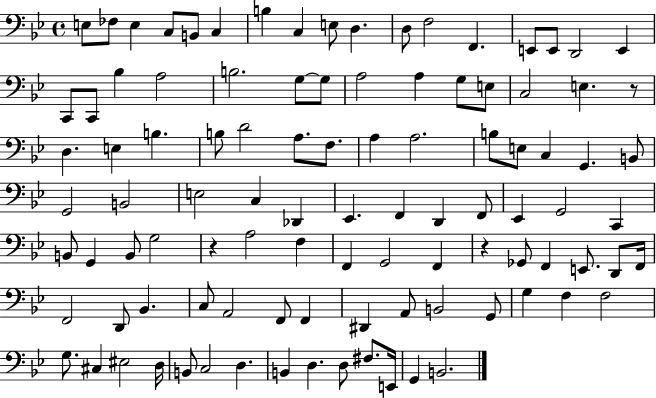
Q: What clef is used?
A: bass